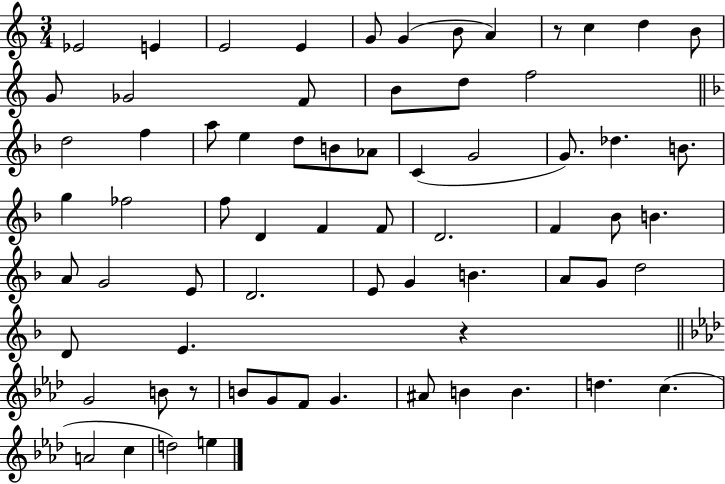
Eb4/h E4/q E4/h E4/q G4/e G4/q B4/e A4/q R/e C5/q D5/q B4/e G4/e Gb4/h F4/e B4/e D5/e F5/h D5/h F5/q A5/e E5/q D5/e B4/e Ab4/e C4/q G4/h G4/e. Db5/q. B4/e. G5/q Fb5/h F5/e D4/q F4/q F4/e D4/h. F4/q Bb4/e B4/q. A4/e G4/h E4/e D4/h. E4/e G4/q B4/q. A4/e G4/e D5/h D4/e E4/q. R/q G4/h B4/e R/e B4/e G4/e F4/e G4/q. A#4/e B4/q B4/q. D5/q. C5/q. A4/h C5/q D5/h E5/q